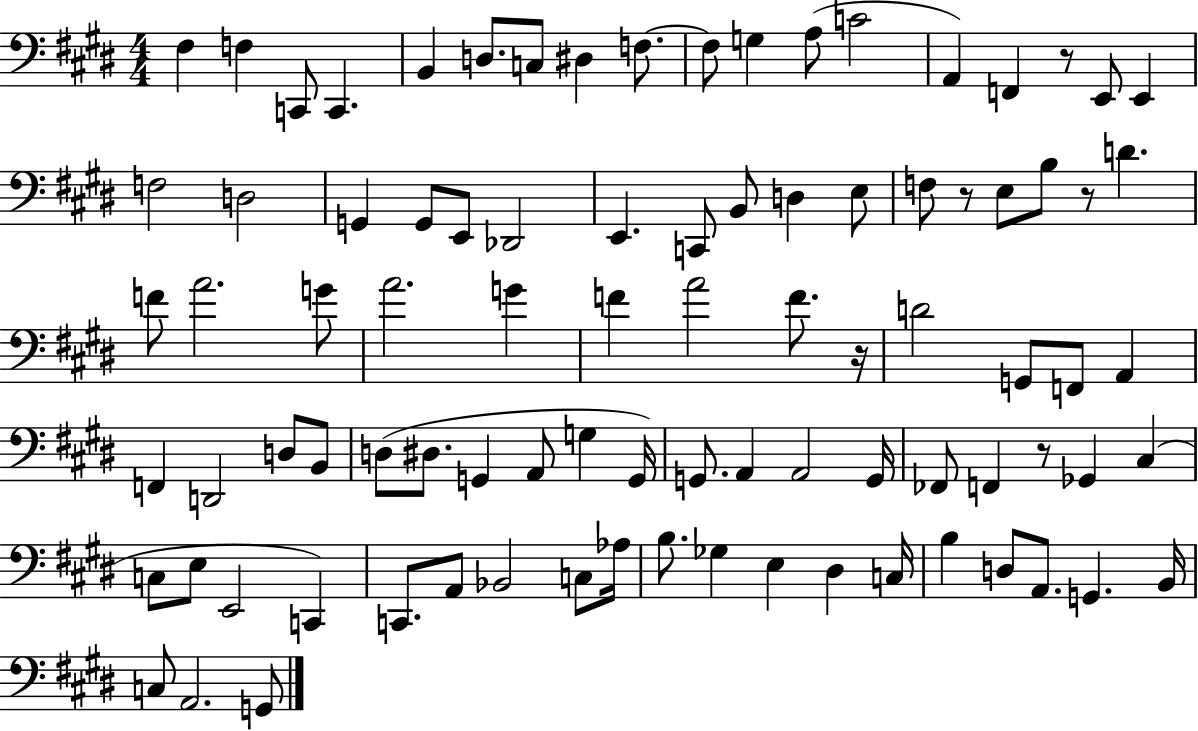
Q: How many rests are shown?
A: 5